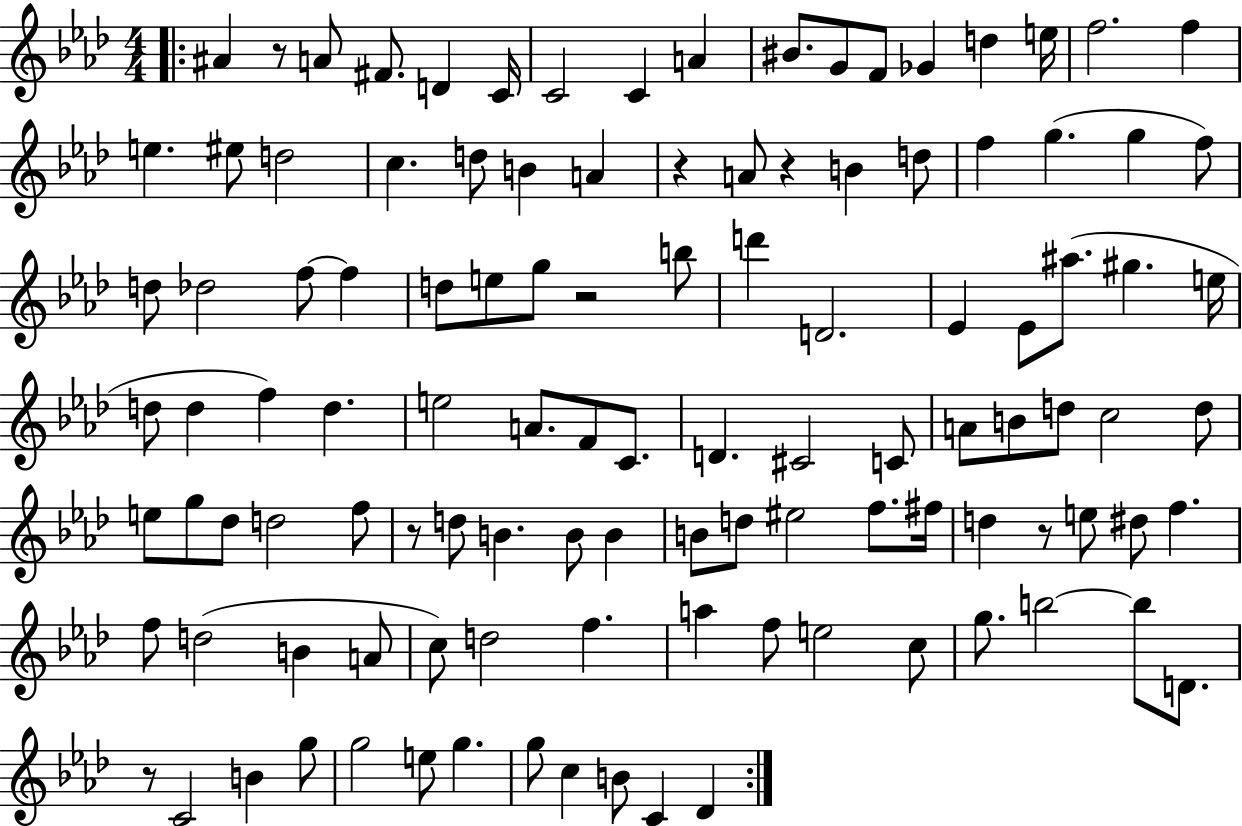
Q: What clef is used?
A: treble